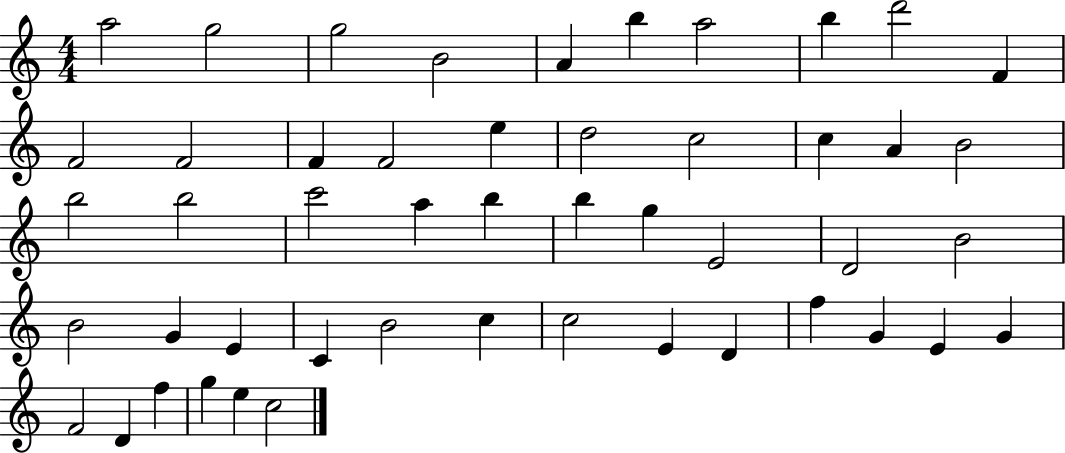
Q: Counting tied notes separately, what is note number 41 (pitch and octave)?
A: G4